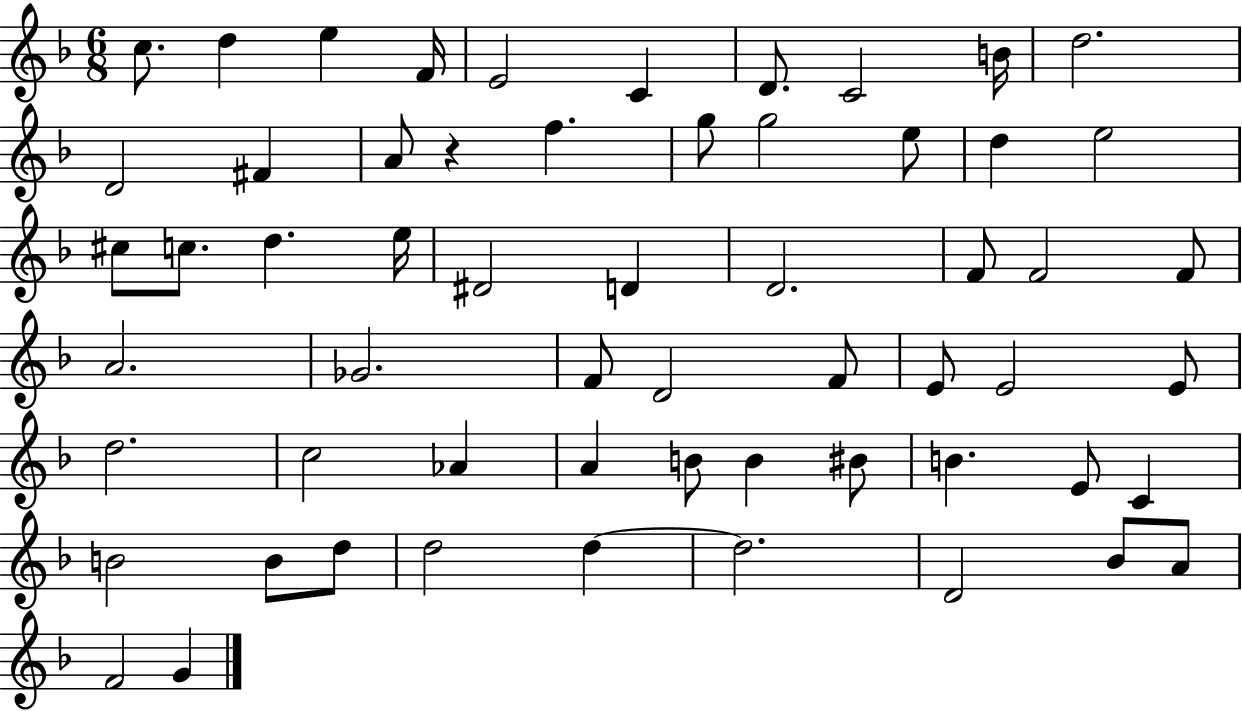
{
  \clef treble
  \numericTimeSignature
  \time 6/8
  \key f \major
  c''8. d''4 e''4 f'16 | e'2 c'4 | d'8. c'2 b'16 | d''2. | \break d'2 fis'4 | a'8 r4 f''4. | g''8 g''2 e''8 | d''4 e''2 | \break cis''8 c''8. d''4. e''16 | dis'2 d'4 | d'2. | f'8 f'2 f'8 | \break a'2. | ges'2. | f'8 d'2 f'8 | e'8 e'2 e'8 | \break d''2. | c''2 aes'4 | a'4 b'8 b'4 bis'8 | b'4. e'8 c'4 | \break b'2 b'8 d''8 | d''2 d''4~ | d''2. | d'2 bes'8 a'8 | \break f'2 g'4 | \bar "|."
}